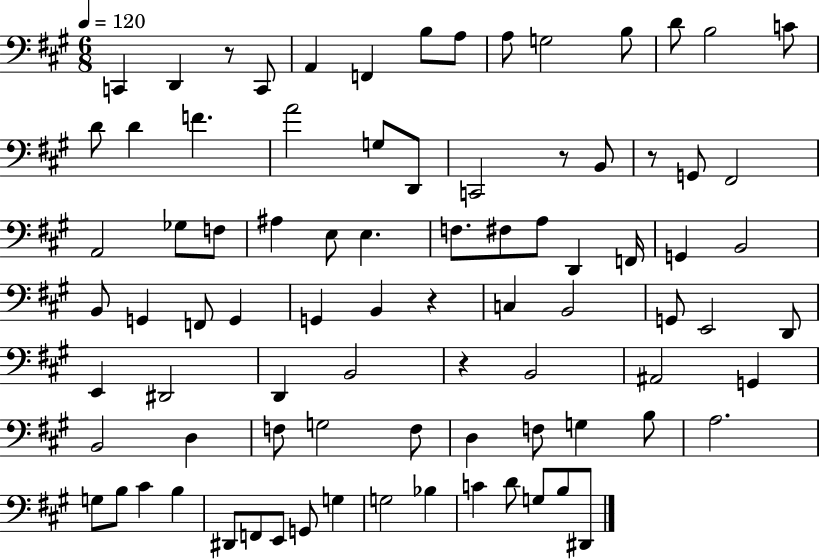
{
  \clef bass
  \numericTimeSignature
  \time 6/8
  \key a \major
  \tempo 4 = 120
  c,4 d,4 r8 c,8 | a,4 f,4 b8 a8 | a8 g2 b8 | d'8 b2 c'8 | \break d'8 d'4 f'4. | a'2 g8 d,8 | c,2 r8 b,8 | r8 g,8 fis,2 | \break a,2 ges8 f8 | ais4 e8 e4. | f8. fis8 a8 d,4 f,16 | g,4 b,2 | \break b,8 g,4 f,8 g,4 | g,4 b,4 r4 | c4 b,2 | g,8 e,2 d,8 | \break e,4 dis,2 | d,4 b,2 | r4 b,2 | ais,2 g,4 | \break b,2 d4 | f8 g2 f8 | d4 f8 g4 b8 | a2. | \break g8 b8 cis'4 b4 | dis,8 f,8 e,8 g,8 g4 | g2 bes4 | c'4 d'8 g8 b8 dis,8 | \break \bar "|."
}